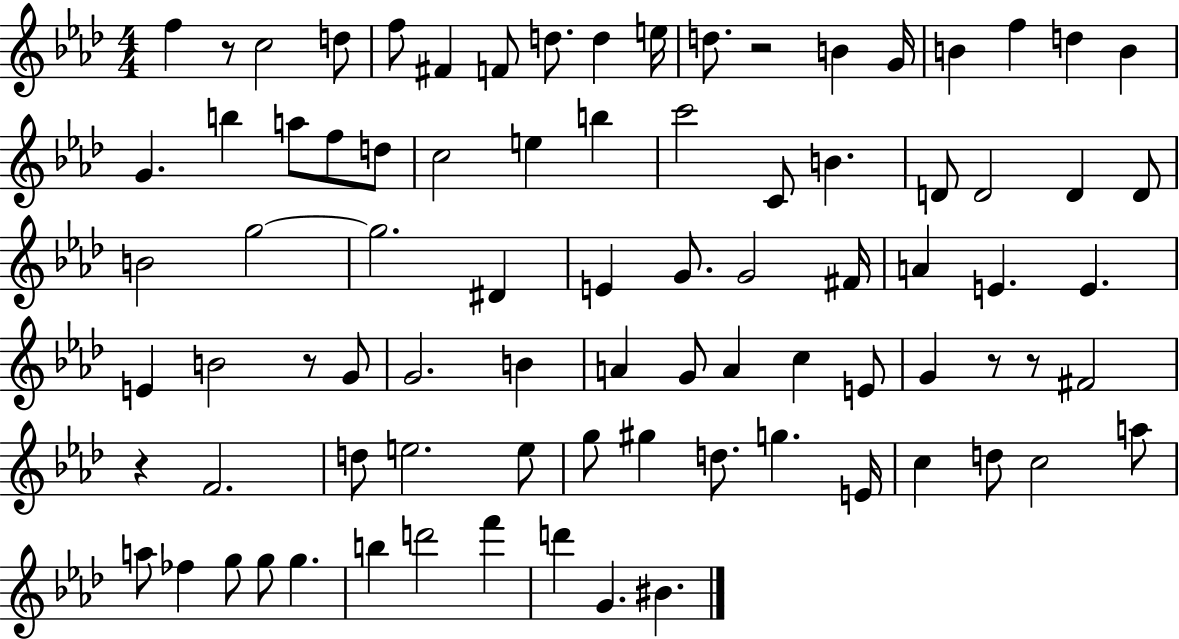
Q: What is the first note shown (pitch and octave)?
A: F5